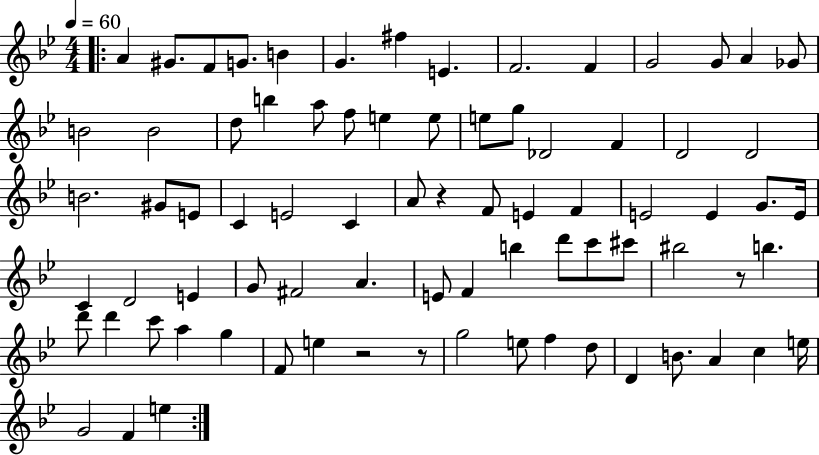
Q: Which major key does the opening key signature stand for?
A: Bb major